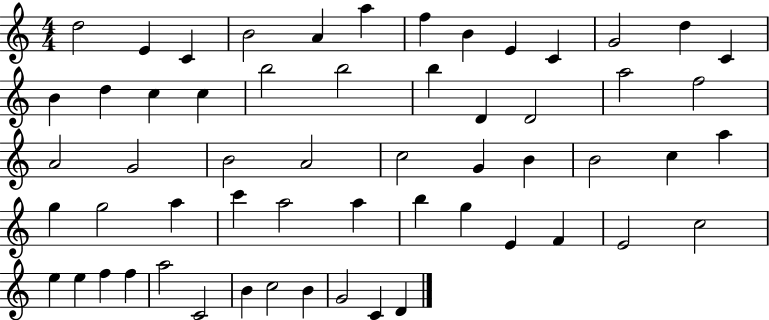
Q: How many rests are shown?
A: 0